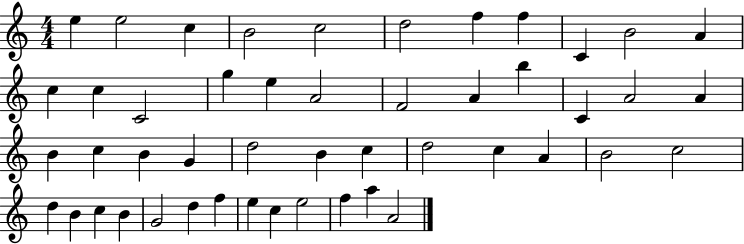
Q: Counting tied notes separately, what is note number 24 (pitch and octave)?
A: B4